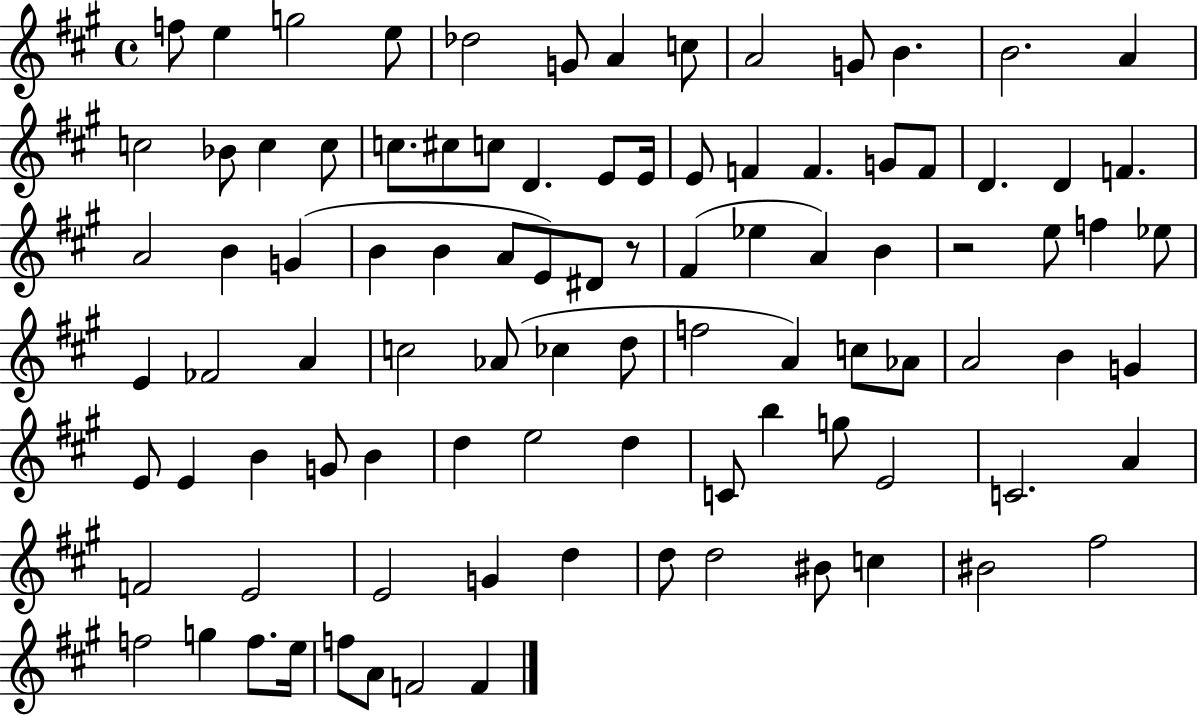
X:1
T:
M:C
L:1/8
K:A
=f e2 =g4 e | _d4 =G A2 =c | A4 =G B3 | B6 A2 |
=c4 _B =c2 =c | =c3/2 ^c =c D3 E E/2 | E =F2 =F3 =G =F | D3 D2 =F3 |
A4 B2 (=G2 | B2 B2 A E) ^D z | (F2 _e2 A2) B2 | z4 e =f2 _e |
E2 _F4 A2 | =c4 (_A _c2 d | =f4 A2) =c _A | A4 B2 =G2 |
E E2 B2 =G B2 | d2 e4 d2 | =C b2 =g E4 | =C6 A2 |
=F4 E4 | E4 =G2 d2 | d d4 ^B =c2 | ^B4 f4 |
=f4 =g2 =f3/2 e/2 | =f A =F4 =F2 |]